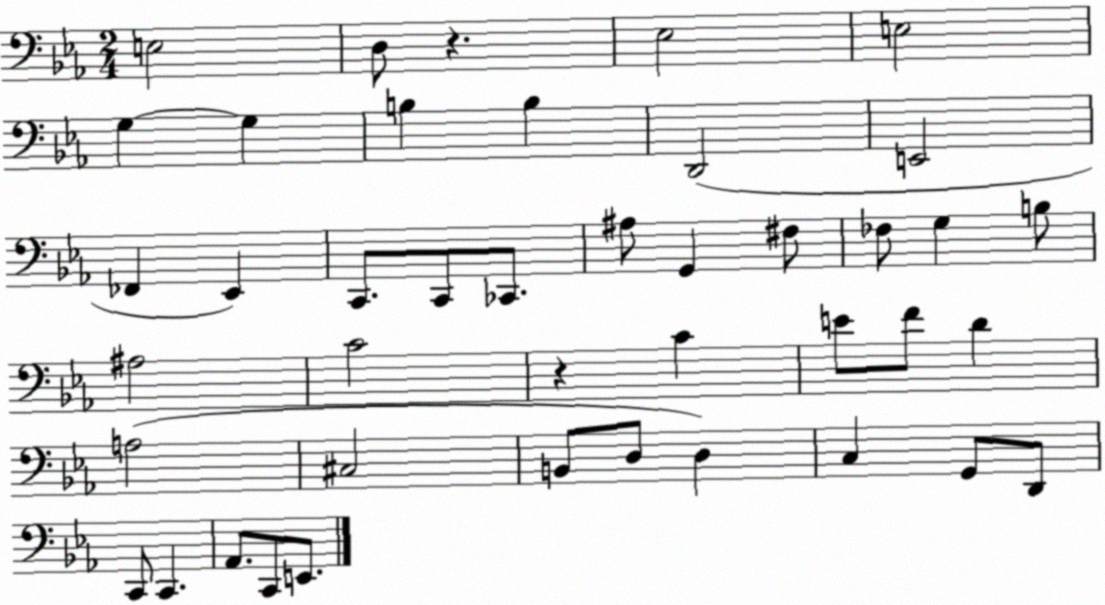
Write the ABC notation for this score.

X:1
T:
M:2/4
L:1/8
K:Eb clef=bass
=E,4 | D, z3 | E,4 | =E,4 |
G,2- G,2 | =B,2 =B,2 | (D,,4 | =E,,4 |
_F,,2 E,,2) | C,,3/2 C,, _C,,3/2 | ^A, G,,2 ^F, | _F, G,2 =B, |
^A,4 | C4 | z2 C2 | =E F D2 |
(=A,4 | ^C,4 | =B,, D, D,2) | C,2 G,, D,, |
C,, C,,3 | A,,3/2 C,, =E,,3/2 |]